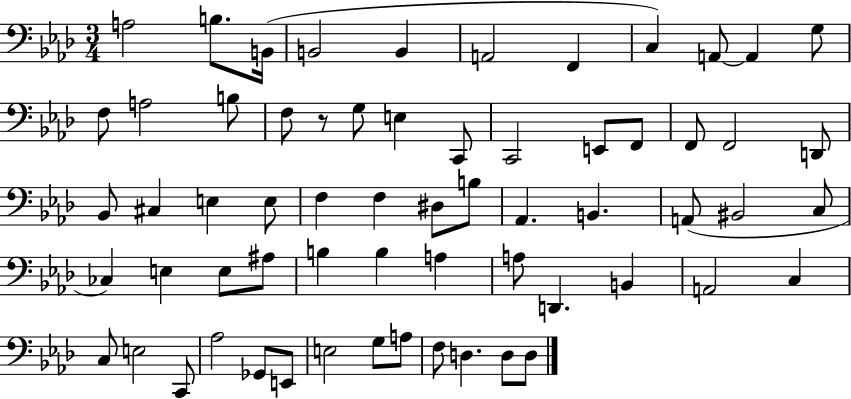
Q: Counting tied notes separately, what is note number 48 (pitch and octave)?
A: A2